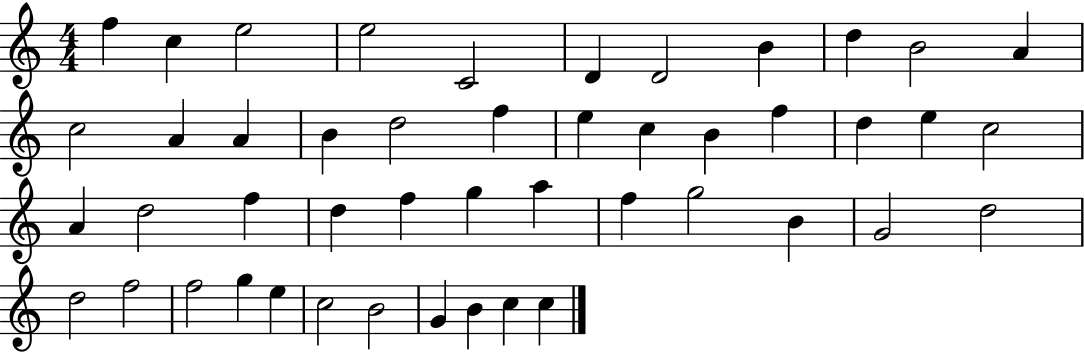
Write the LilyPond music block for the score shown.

{
  \clef treble
  \numericTimeSignature
  \time 4/4
  \key c \major
  f''4 c''4 e''2 | e''2 c'2 | d'4 d'2 b'4 | d''4 b'2 a'4 | \break c''2 a'4 a'4 | b'4 d''2 f''4 | e''4 c''4 b'4 f''4 | d''4 e''4 c''2 | \break a'4 d''2 f''4 | d''4 f''4 g''4 a''4 | f''4 g''2 b'4 | g'2 d''2 | \break d''2 f''2 | f''2 g''4 e''4 | c''2 b'2 | g'4 b'4 c''4 c''4 | \break \bar "|."
}